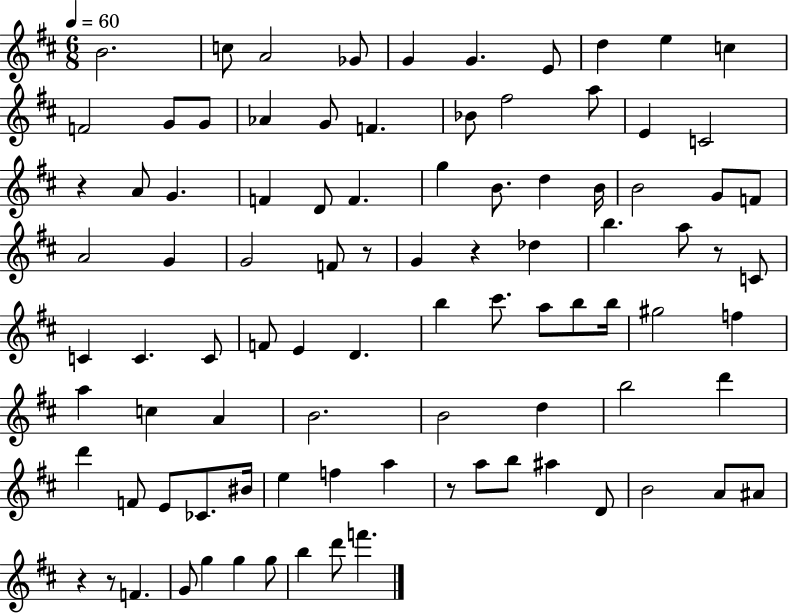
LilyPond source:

{
  \clef treble
  \numericTimeSignature
  \time 6/8
  \key d \major
  \tempo 4 = 60
  b'2. | c''8 a'2 ges'8 | g'4 g'4. e'8 | d''4 e''4 c''4 | \break f'2 g'8 g'8 | aes'4 g'8 f'4. | bes'8 fis''2 a''8 | e'4 c'2 | \break r4 a'8 g'4. | f'4 d'8 f'4. | g''4 b'8. d''4 b'16 | b'2 g'8 f'8 | \break a'2 g'4 | g'2 f'8 r8 | g'4 r4 des''4 | b''4. a''8 r8 c'8 | \break c'4 c'4. c'8 | f'8 e'4 d'4. | b''4 cis'''8. a''8 b''8 b''16 | gis''2 f''4 | \break a''4 c''4 a'4 | b'2. | b'2 d''4 | b''2 d'''4 | \break d'''4 f'8 e'8 ces'8. bis'16 | e''4 f''4 a''4 | r8 a''8 b''8 ais''4 d'8 | b'2 a'8 ais'8 | \break r4 r8 f'4. | g'8 g''4 g''4 g''8 | b''4 d'''8 f'''4. | \bar "|."
}